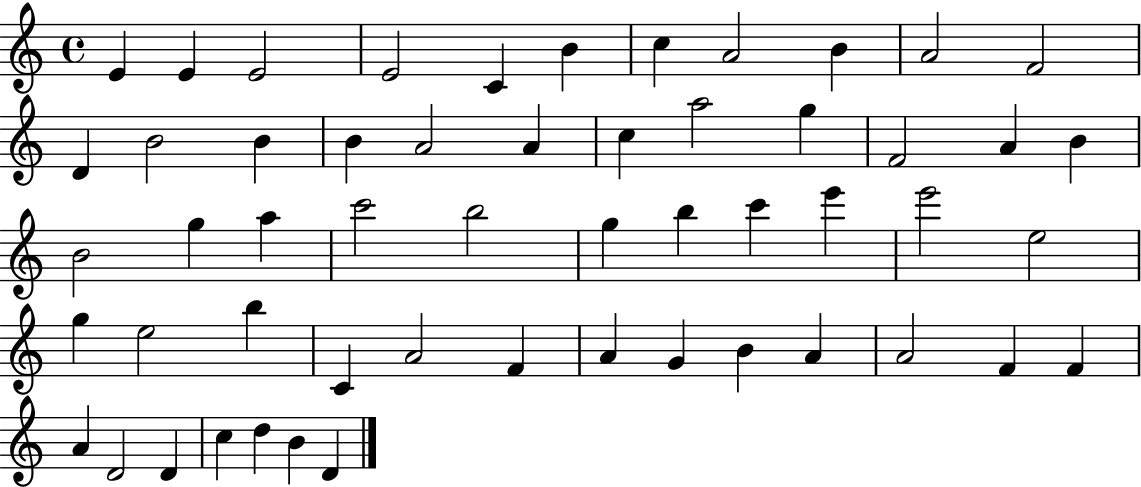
E4/q E4/q E4/h E4/h C4/q B4/q C5/q A4/h B4/q A4/h F4/h D4/q B4/h B4/q B4/q A4/h A4/q C5/q A5/h G5/q F4/h A4/q B4/q B4/h G5/q A5/q C6/h B5/h G5/q B5/q C6/q E6/q E6/h E5/h G5/q E5/h B5/q C4/q A4/h F4/q A4/q G4/q B4/q A4/q A4/h F4/q F4/q A4/q D4/h D4/q C5/q D5/q B4/q D4/q